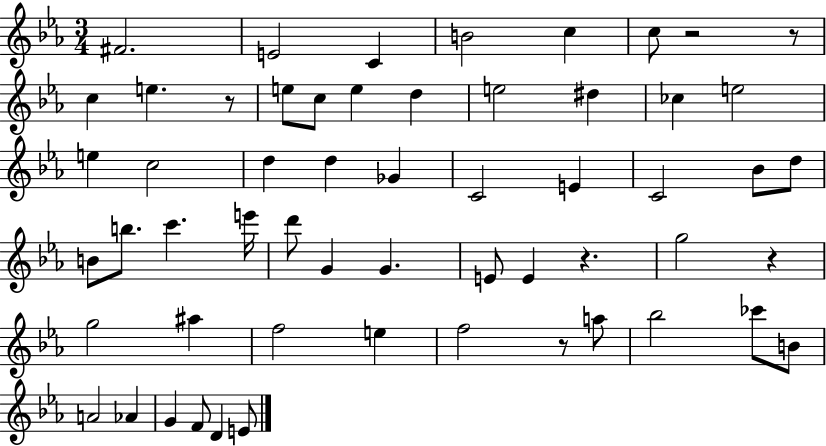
X:1
T:
M:3/4
L:1/8
K:Eb
^F6 | =E4 C2 | =B4 c2 | c z4 z |
c2 =e3 z | =e c =e2 d2 | =e4 ^d2 | _c2 =e4 |
=e2 c4 | d2 d2 _G2 | C4 =E2 | C4 B d |
=B =b3/2 c'3 =e'/2 | d' G2 G3 | =E =E2 z3 | g4 z2 |
g4 ^a2 | f4 =e2 | f4 z =a | b4 _c' =B |
=A4 _A2 | G2 F D2 =E |]